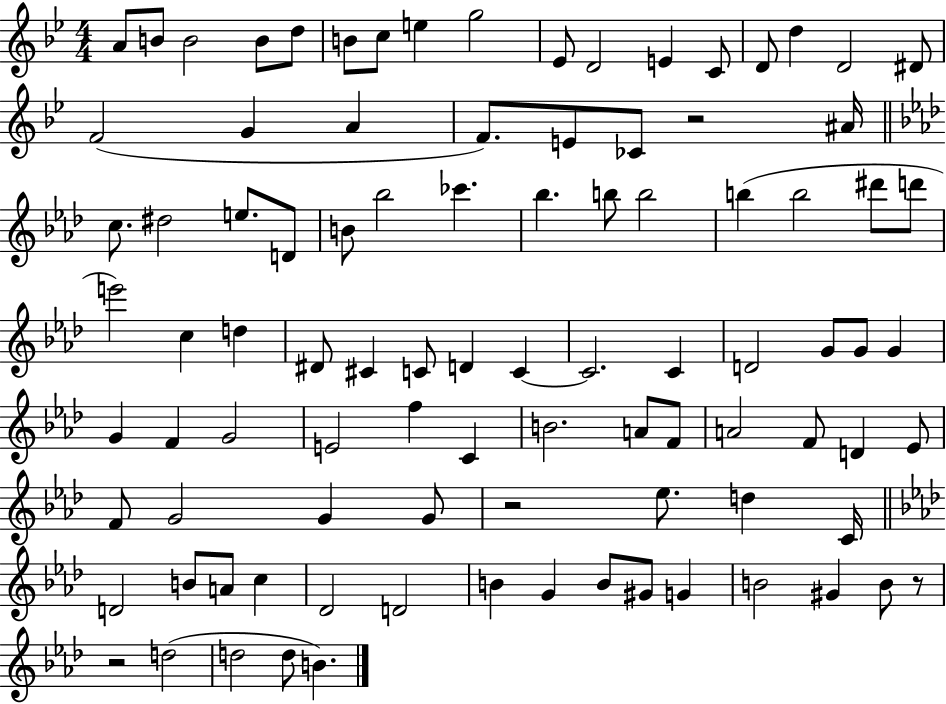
X:1
T:
M:4/4
L:1/8
K:Bb
A =B =B4 =B d | =B c =e2 g4 | E D4 =E2 C | D d2 D4 ^D |
(F4 G2 A2 | F3/2) =E _C z4 ^A/2 ||
K:Ab
c3/2 ^d4 =e3/2 =D | =B _b4 _c'3 | b3 =b =b4 | (=b2 =b4 ^d' =d' |
=e'4) c2 =d2 | ^D ^C2 =C =D2 =C2- | C6 C2 | =D4 G G G2 |
G2 F2 G4 | =E4 f2 C2 | =B6 =A F | =A4 F =D2 E |
F G4 G2 G | z4 e3/2 =d2 C/2 ||
K:Fm
=D4 =B =A c2 | D4 =D4 | =B2 G2 =B ^G =G2 | =B4 ^G2 =B z |
z4 (=d4 | =d4 =d =B3) |]